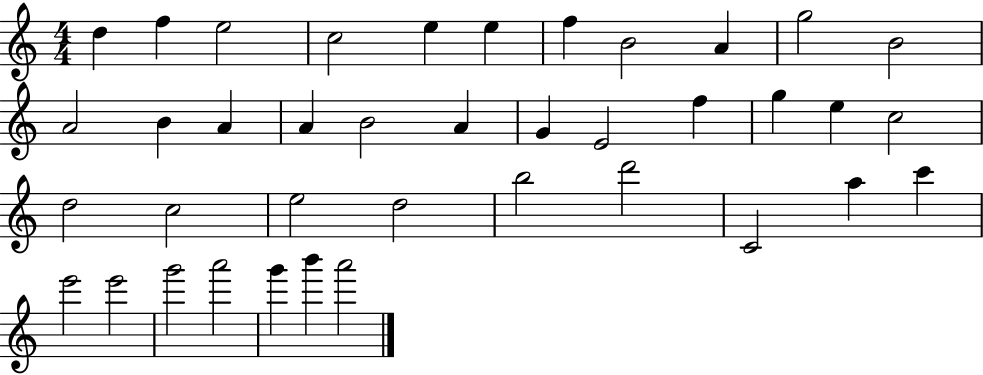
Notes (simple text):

D5/q F5/q E5/h C5/h E5/q E5/q F5/q B4/h A4/q G5/h B4/h A4/h B4/q A4/q A4/q B4/h A4/q G4/q E4/h F5/q G5/q E5/q C5/h D5/h C5/h E5/h D5/h B5/h D6/h C4/h A5/q C6/q E6/h E6/h G6/h A6/h G6/q B6/q A6/h